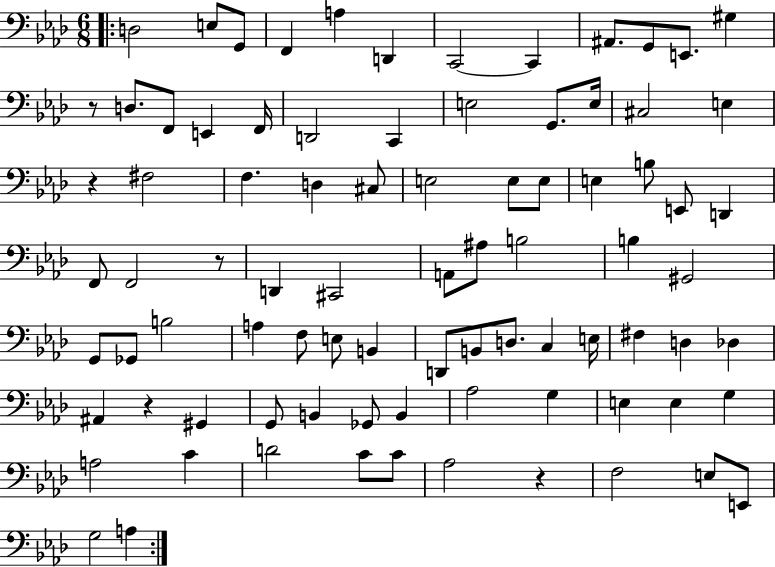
X:1
T:
M:6/8
L:1/8
K:Ab clef=bass
|: =D,4 =E, G,, | F,,2 =A,2 =D,,2 | C,,4- C,,2 | ^A,,3/2 G,, =E,,3/2 ^G,2 |
z =D,3/2 F,, =E,,2 F,,/2 | =D,,4 C,,2 | =E,4 G,,3/2 =E,/2 | ^C,4 =E,2 |
z2 ^F,4 | F,3 =D,2 ^C, | =E,4 =E, =E, | =E,2 =B, =E,, =D,,2 |
F,, F,,4 z | =D,,2 ^C,,4 | =A,, ^A, =B,4 | =B,2 ^G,,4 |
G,, _G,, =B,4 | =A,2 F, =E, =B,,2 | =D,, =B,, =D,3/2 C,2 =E,/2 | ^F,2 =D,2 _D,2 |
^A,,2 z2 ^G,,2 | G,, =B,,2 _G,, =B,,2 | A,4 G,2 | =E,2 =E,2 G,2 |
=A,4 C2 | =D4 C C | A,4 z2 | F,4 =E, =E,, |
G,4 =A,2 :|